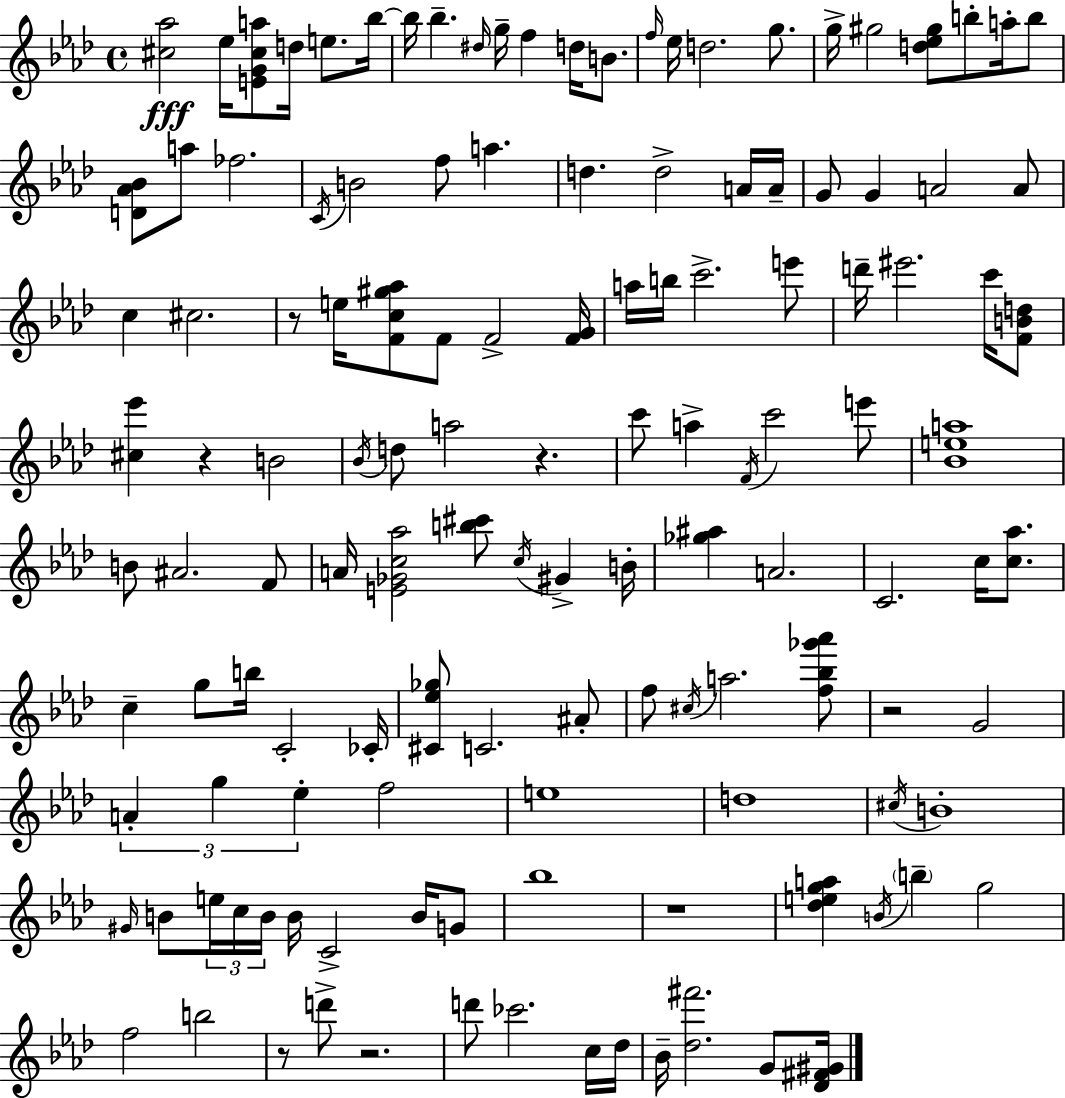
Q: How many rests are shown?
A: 7